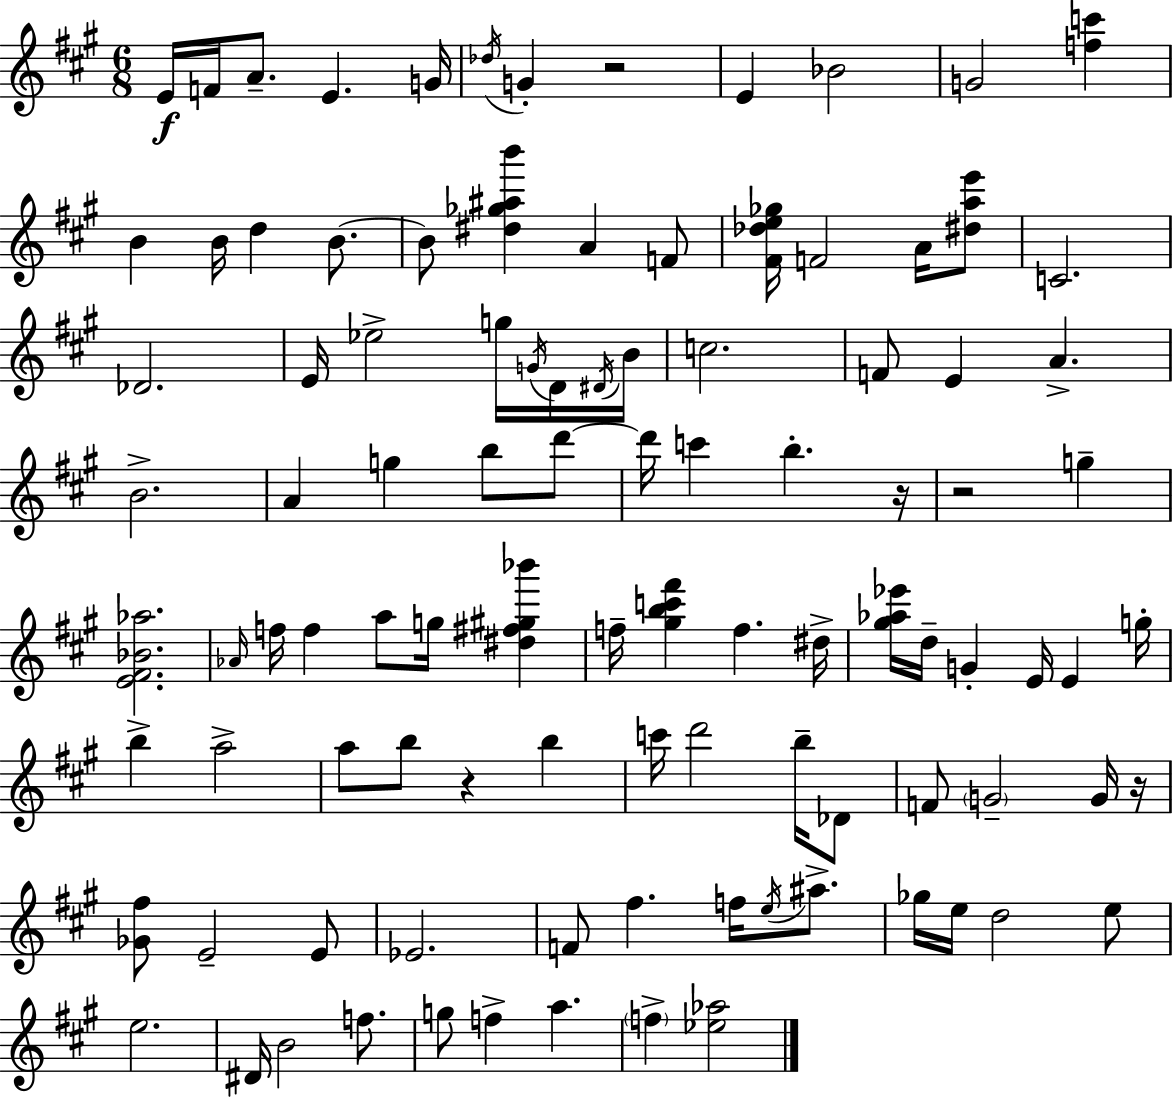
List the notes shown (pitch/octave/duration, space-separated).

E4/s F4/s A4/e. E4/q. G4/s {Db5/s} G4/q R/h E4/q Bb4/h G4/h [F5,C6]/q B4/q B4/s D5/q B4/e. B4/e [D#5,Gb5,A#5,B6]/q A4/q F4/e [F#4,Db5,E5,Gb5]/s F4/h A4/s [D#5,A5,E6]/e C4/h. Db4/h. E4/s Eb5/h G5/s {G4/s} D4/s {D#4/s} B4/s C5/h. F4/e E4/q A4/q. B4/h. A4/q G5/q B5/e D6/e D6/s C6/q B5/q. R/s R/h G5/q [E4,F#4,Bb4,Ab5]/h. {Ab4/s} F5/s F5/q A5/e G5/s [D#5,F#5,G#5,Bb6]/q F5/s [G#5,B5,C6,F#6]/q F5/q. D#5/s [G#5,Ab5,Eb6]/s D5/s G4/q E4/s E4/q G5/s B5/q A5/h A5/e B5/e R/q B5/q C6/s D6/h B5/s Db4/e F4/e G4/h G4/s R/s [Gb4,F#5]/e E4/h E4/e Eb4/h. F4/e F#5/q. F5/s {E5/s} A#5/e. Gb5/s E5/s D5/h E5/e E5/h. D#4/s B4/h F5/e. G5/e F5/q A5/q. F5/q [Eb5,Ab5]/h